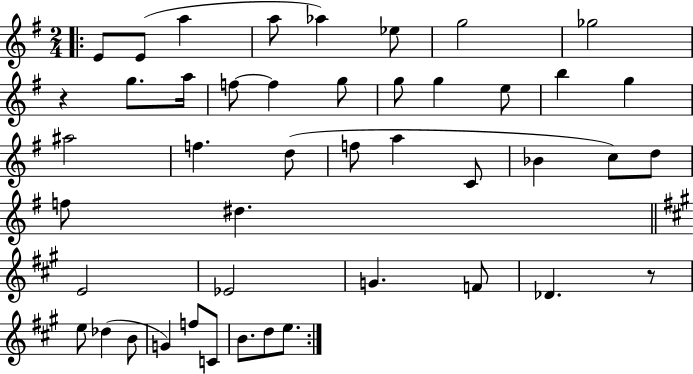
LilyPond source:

{
  \clef treble
  \numericTimeSignature
  \time 2/4
  \key g \major
  \repeat volta 2 { \bar ".|:" e'8 e'8( a''4 | a''8 aes''4) ees''8 | g''2 | ges''2 | \break r4 g''8. a''16 | f''8~ f''4 g''8 | g''8 g''4 e''8 | b''4 g''4 | \break ais''2 | f''4. d''8( | f''8 a''4 c'8 | bes'4 c''8) d''8 | \break f''8 dis''4. | \bar "||" \break \key a \major e'2 | ees'2 | g'4. f'8 | des'4. r8 | \break e''8 des''4( b'8 | g'4) f''8 c'8 | b'8. d''8 e''8. | }
}